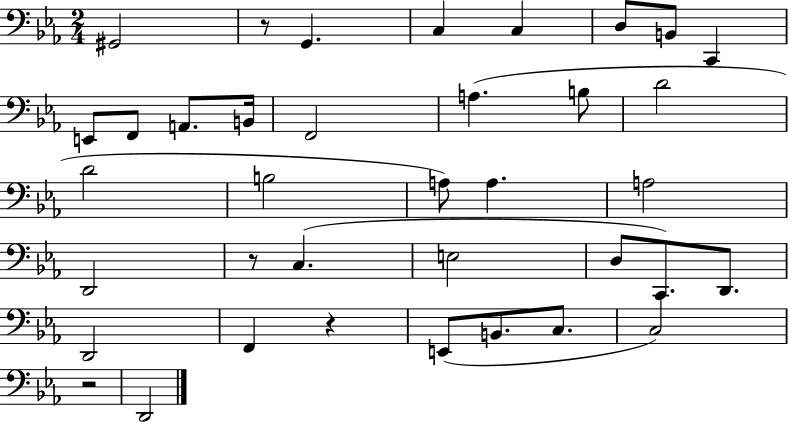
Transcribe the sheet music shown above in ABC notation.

X:1
T:
M:2/4
L:1/8
K:Eb clef=bass
^G,,4 | z G,,3 | C,2 C,2 | D, =B,, C,,2 |
=E,, F,, =A,,3/2 =B,,/2 | F,,4 | (=A,3 =B, | D4 |
D4 | =B,4 | =A,) =A,3 | =A,4 |
D,,4 | z (C,3 | =E,4 | D, C,,3/2) D,,3/2 |
D,,4 | F,,2 z2 | (=E,, =B,,3/2 C,3/2 | C,4) |
z4 | D,,4 |]